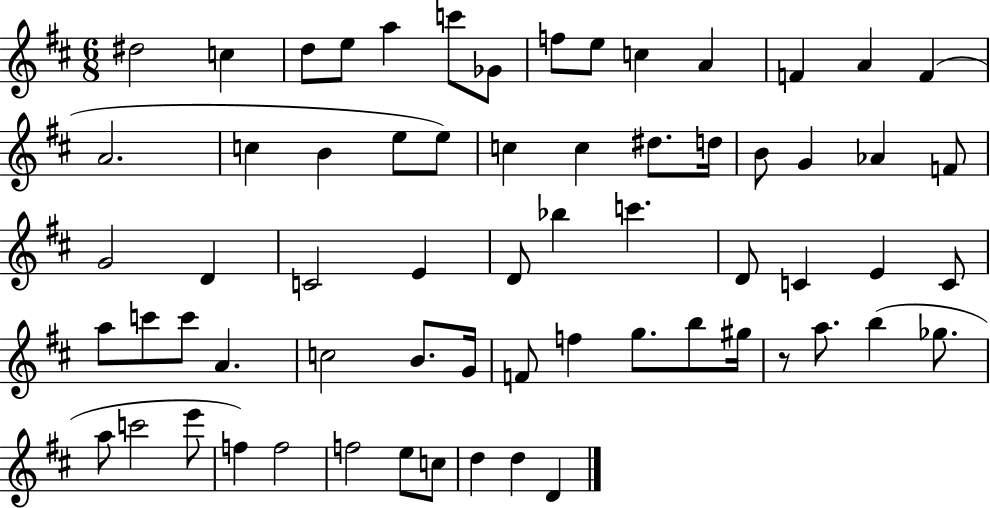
D#5/h C5/q D5/e E5/e A5/q C6/e Gb4/e F5/e E5/e C5/q A4/q F4/q A4/q F4/q A4/h. C5/q B4/q E5/e E5/e C5/q C5/q D#5/e. D5/s B4/e G4/q Ab4/q F4/e G4/h D4/q C4/h E4/q D4/e Bb5/q C6/q. D4/e C4/q E4/q C4/e A5/e C6/e C6/e A4/q. C5/h B4/e. G4/s F4/e F5/q G5/e. B5/e G#5/s R/e A5/e. B5/q Gb5/e. A5/e C6/h E6/e F5/q F5/h F5/h E5/e C5/e D5/q D5/q D4/q